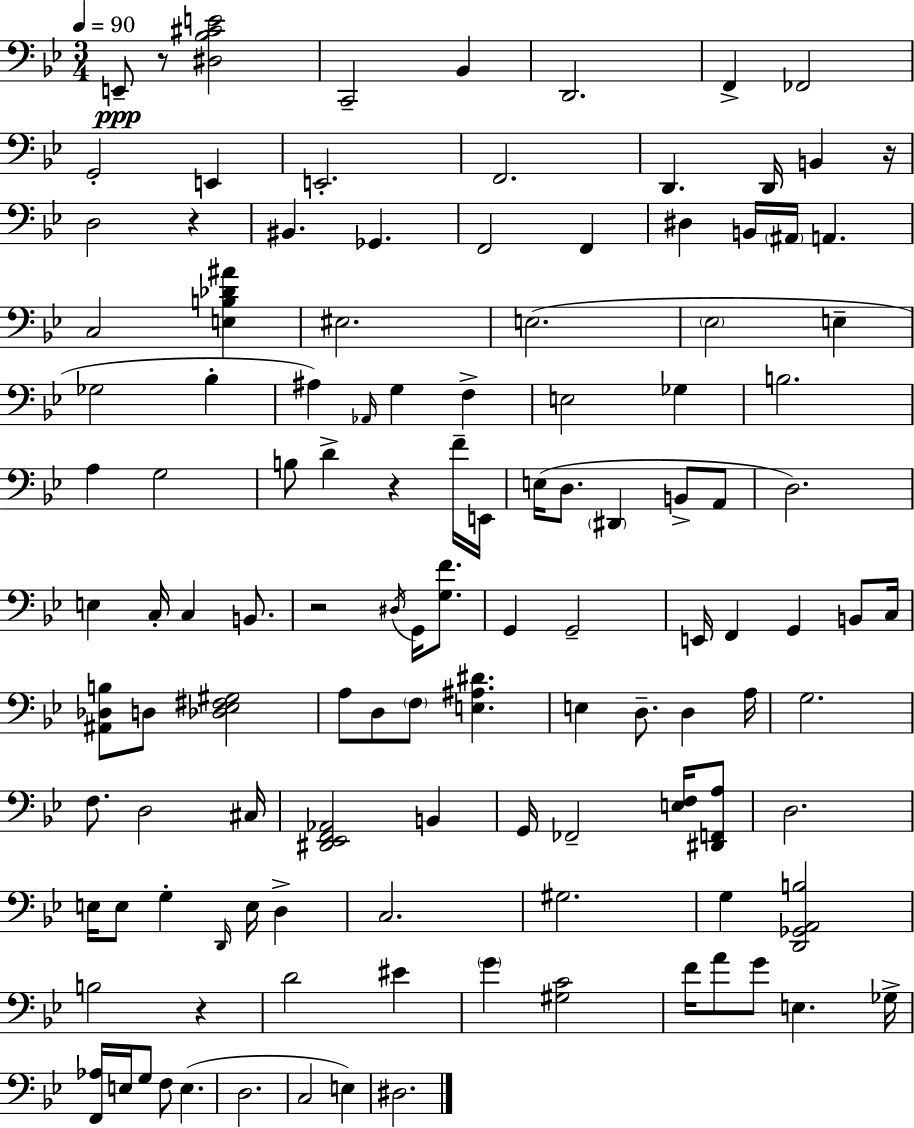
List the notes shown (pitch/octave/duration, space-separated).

E2/e R/e [D#3,Bb3,C#4,E4]/h C2/h Bb2/q D2/h. F2/q Fb2/h G2/h E2/q E2/h. F2/h. D2/q. D2/s B2/q R/s D3/h R/q B#2/q. Gb2/q. F2/h F2/q D#3/q B2/s A#2/s A2/q. C3/h [E3,B3,Db4,A#4]/q E#3/h. E3/h. Eb3/h E3/q Gb3/h Bb3/q A#3/q {Ab2/s} G3/q F3/q E3/h Gb3/q B3/h. A3/q G3/h B3/e D4/q R/q F4/s E2/s E3/s D3/e. D#2/q B2/e A2/e D3/h. E3/q C3/s C3/q B2/e. R/h {D#3/s} G2/s [G3,F4]/e. G2/q G2/h E2/s F2/q G2/q B2/e C3/s [A#2,Db3,B3]/e D3/e [Db3,Eb3,F#3,G#3]/h A3/e D3/e F3/e [E3,A#3,D#4]/q. E3/q D3/e. D3/q A3/s G3/h. F3/e. D3/h C#3/s [D#2,Eb2,F2,Ab2]/h B2/q G2/s Fb2/h [E3,F3]/s [D#2,F2,A3]/e D3/h. E3/s E3/e G3/q {D2/s} E3/s D3/q C3/h. G#3/h. G3/q [D2,Gb2,A2,B3]/h B3/h R/q D4/h E#4/q G4/q [G#3,C4]/h F4/s A4/e G4/e E3/q. Gb3/s [F2,Ab3]/s E3/s G3/e F3/e E3/q. D3/h. C3/h E3/q D#3/h.